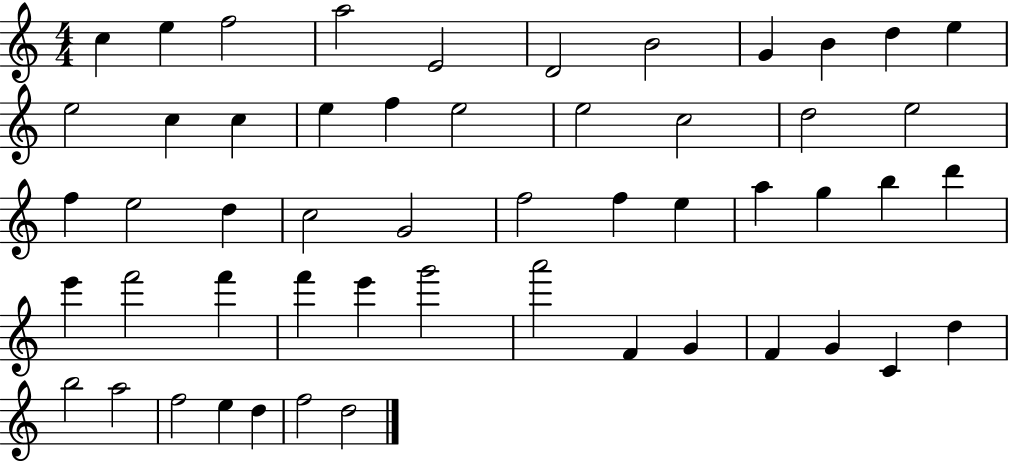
C5/q E5/q F5/h A5/h E4/h D4/h B4/h G4/q B4/q D5/q E5/q E5/h C5/q C5/q E5/q F5/q E5/h E5/h C5/h D5/h E5/h F5/q E5/h D5/q C5/h G4/h F5/h F5/q E5/q A5/q G5/q B5/q D6/q E6/q F6/h F6/q F6/q E6/q G6/h A6/h F4/q G4/q F4/q G4/q C4/q D5/q B5/h A5/h F5/h E5/q D5/q F5/h D5/h